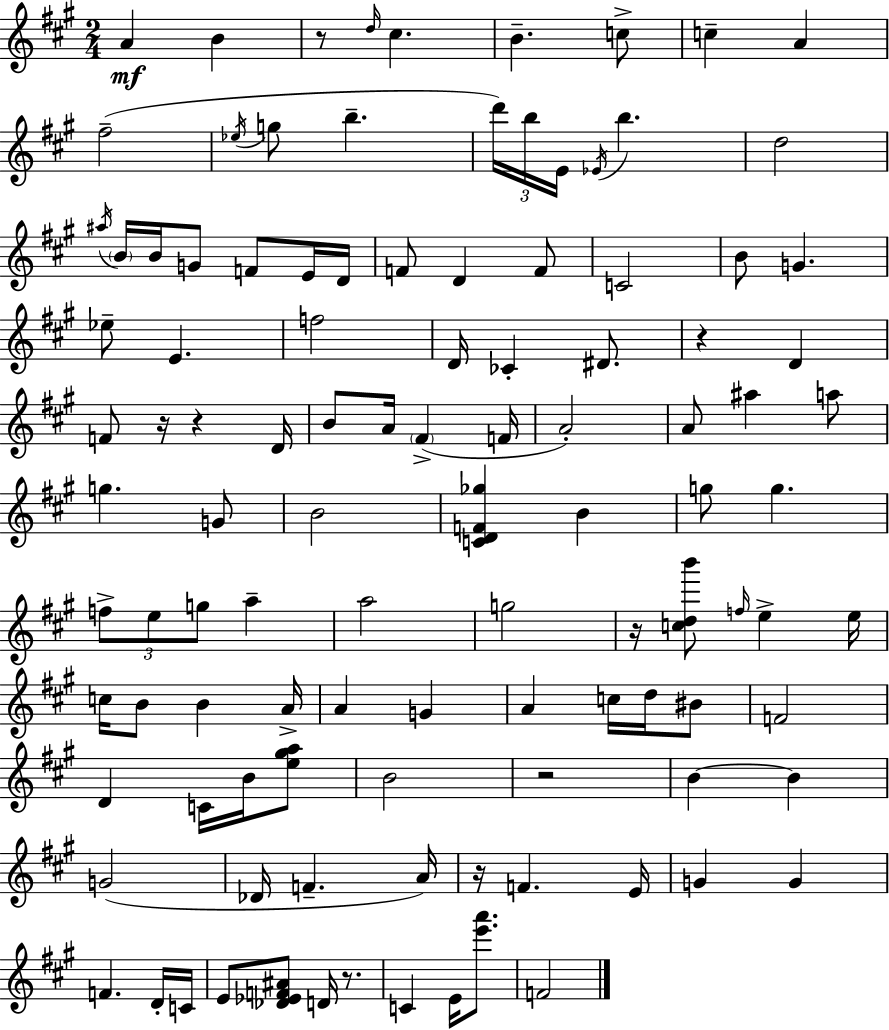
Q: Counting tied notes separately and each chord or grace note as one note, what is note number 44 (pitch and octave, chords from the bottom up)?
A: F4